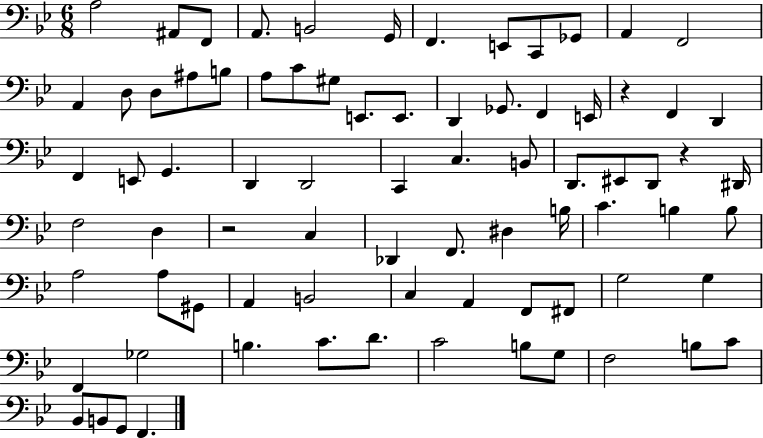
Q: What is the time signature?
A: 6/8